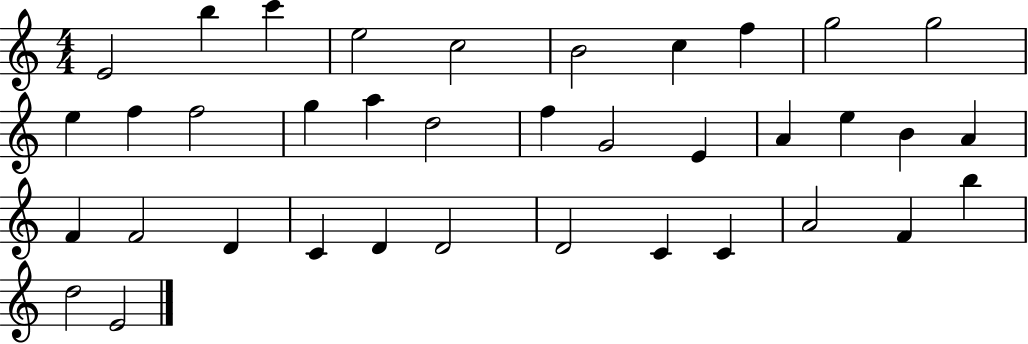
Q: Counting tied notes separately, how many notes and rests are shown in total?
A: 37